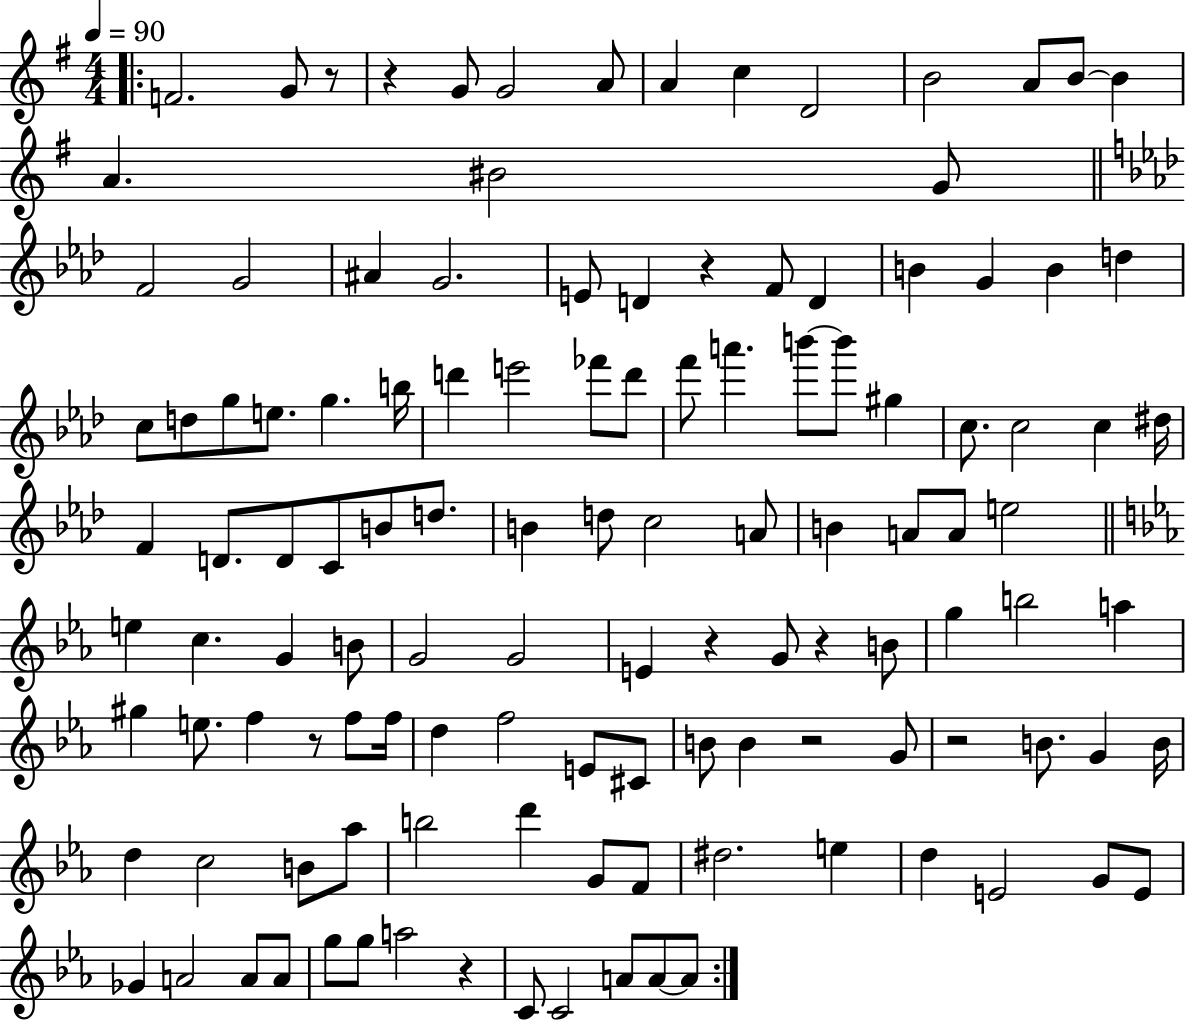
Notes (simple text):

F4/h. G4/e R/e R/q G4/e G4/h A4/e A4/q C5/q D4/h B4/h A4/e B4/e B4/q A4/q. B#4/h G4/e F4/h G4/h A#4/q G4/h. E4/e D4/q R/q F4/e D4/q B4/q G4/q B4/q D5/q C5/e D5/e G5/e E5/e. G5/q. B5/s D6/q E6/h Fb6/e D6/e F6/e A6/q. B6/e B6/e G#5/q C5/e. C5/h C5/q D#5/s F4/q D4/e. D4/e C4/e B4/e D5/e. B4/q D5/e C5/h A4/e B4/q A4/e A4/e E5/h E5/q C5/q. G4/q B4/e G4/h G4/h E4/q R/q G4/e R/q B4/e G5/q B5/h A5/q G#5/q E5/e. F5/q R/e F5/e F5/s D5/q F5/h E4/e C#4/e B4/e B4/q R/h G4/e R/h B4/e. G4/q B4/s D5/q C5/h B4/e Ab5/e B5/h D6/q G4/e F4/e D#5/h. E5/q D5/q E4/h G4/e E4/e Gb4/q A4/h A4/e A4/e G5/e G5/e A5/h R/q C4/e C4/h A4/e A4/e A4/e